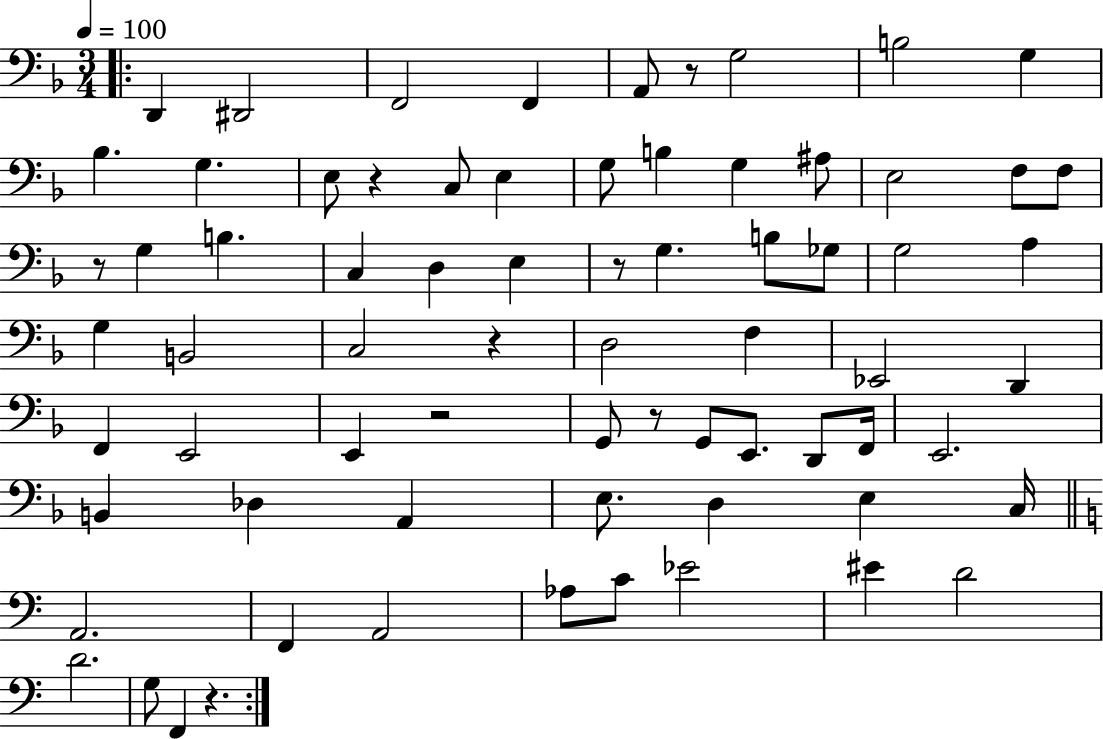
D2/q D#2/h F2/h F2/q A2/e R/e G3/h B3/h G3/q Bb3/q. G3/q. E3/e R/q C3/e E3/q G3/e B3/q G3/q A#3/e E3/h F3/e F3/e R/e G3/q B3/q. C3/q D3/q E3/q R/e G3/q. B3/e Gb3/e G3/h A3/q G3/q B2/h C3/h R/q D3/h F3/q Eb2/h D2/q F2/q E2/h E2/q R/h G2/e R/e G2/e E2/e. D2/e F2/s E2/h. B2/q Db3/q A2/q E3/e. D3/q E3/q C3/s A2/h. F2/q A2/h Ab3/e C4/e Eb4/h E#4/q D4/h D4/h. G3/e F2/q R/q.